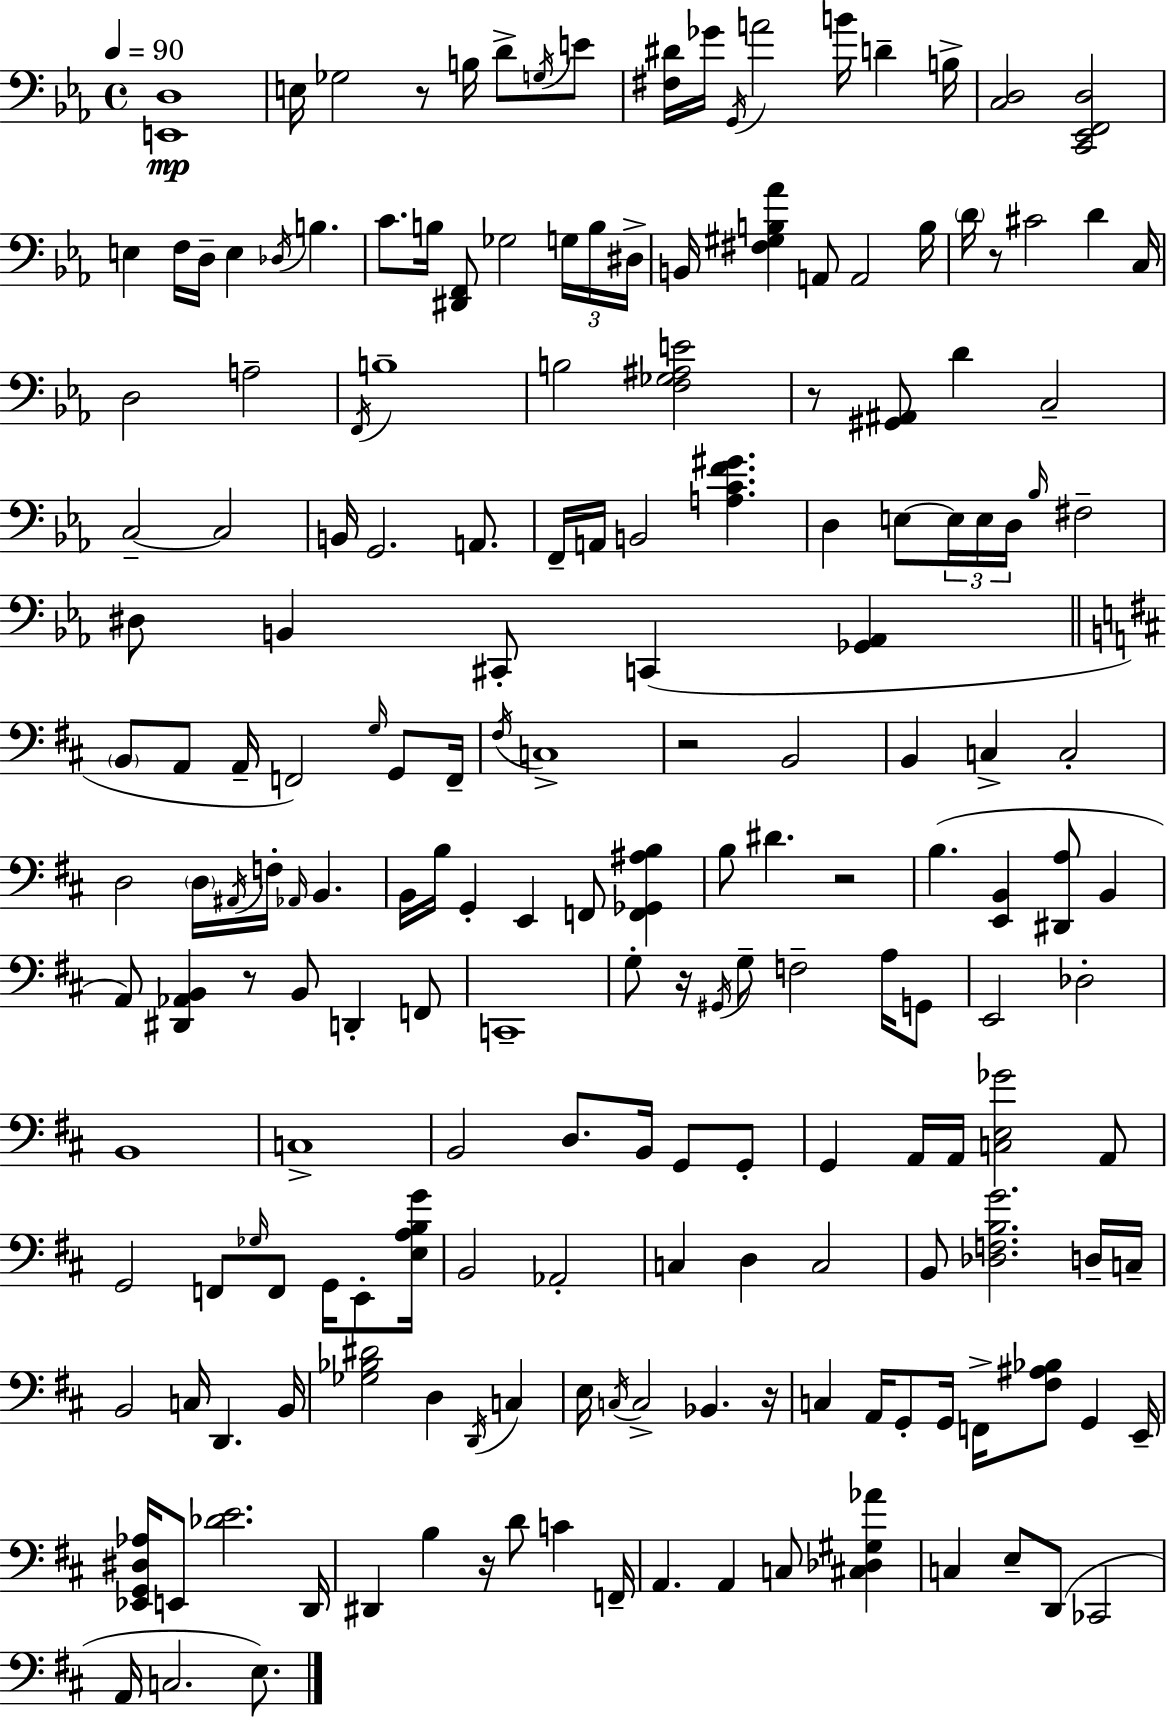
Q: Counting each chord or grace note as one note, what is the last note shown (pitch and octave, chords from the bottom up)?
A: E3